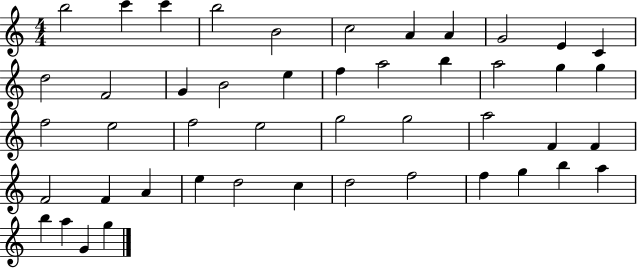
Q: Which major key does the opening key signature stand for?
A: C major